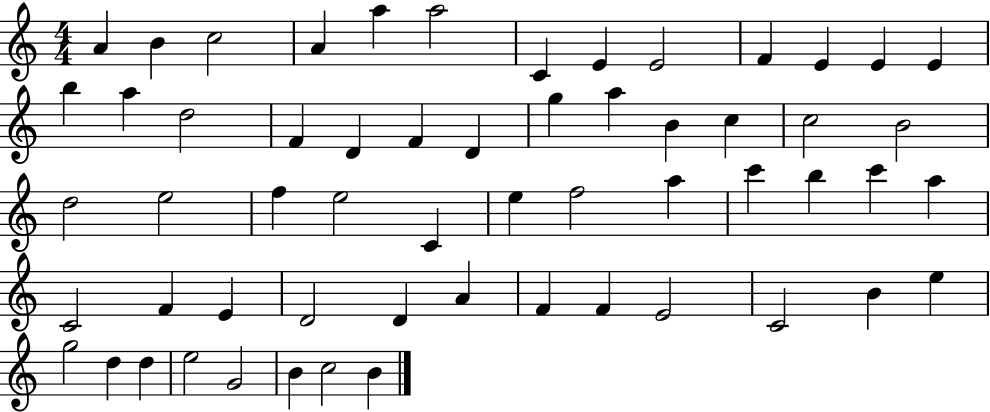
{
  \clef treble
  \numericTimeSignature
  \time 4/4
  \key c \major
  a'4 b'4 c''2 | a'4 a''4 a''2 | c'4 e'4 e'2 | f'4 e'4 e'4 e'4 | \break b''4 a''4 d''2 | f'4 d'4 f'4 d'4 | g''4 a''4 b'4 c''4 | c''2 b'2 | \break d''2 e''2 | f''4 e''2 c'4 | e''4 f''2 a''4 | c'''4 b''4 c'''4 a''4 | \break c'2 f'4 e'4 | d'2 d'4 a'4 | f'4 f'4 e'2 | c'2 b'4 e''4 | \break g''2 d''4 d''4 | e''2 g'2 | b'4 c''2 b'4 | \bar "|."
}